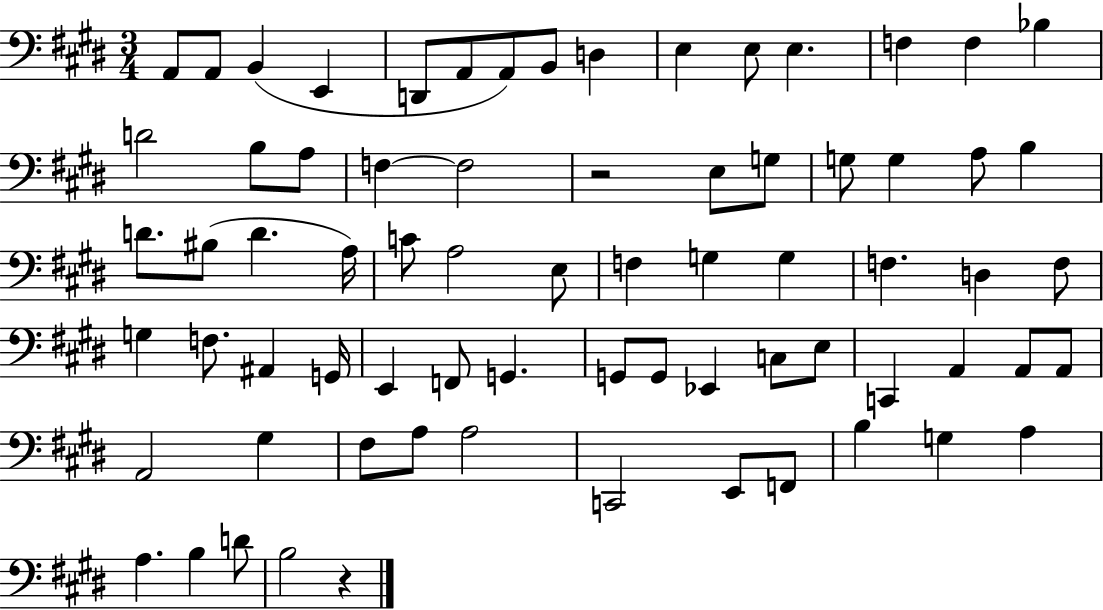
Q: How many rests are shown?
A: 2